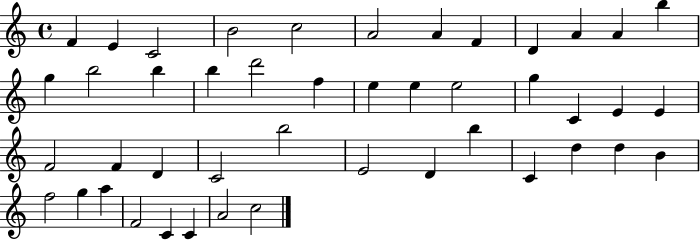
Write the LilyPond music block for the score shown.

{
  \clef treble
  \time 4/4
  \defaultTimeSignature
  \key c \major
  f'4 e'4 c'2 | b'2 c''2 | a'2 a'4 f'4 | d'4 a'4 a'4 b''4 | \break g''4 b''2 b''4 | b''4 d'''2 f''4 | e''4 e''4 e''2 | g''4 c'4 e'4 e'4 | \break f'2 f'4 d'4 | c'2 b''2 | e'2 d'4 b''4 | c'4 d''4 d''4 b'4 | \break f''2 g''4 a''4 | f'2 c'4 c'4 | a'2 c''2 | \bar "|."
}